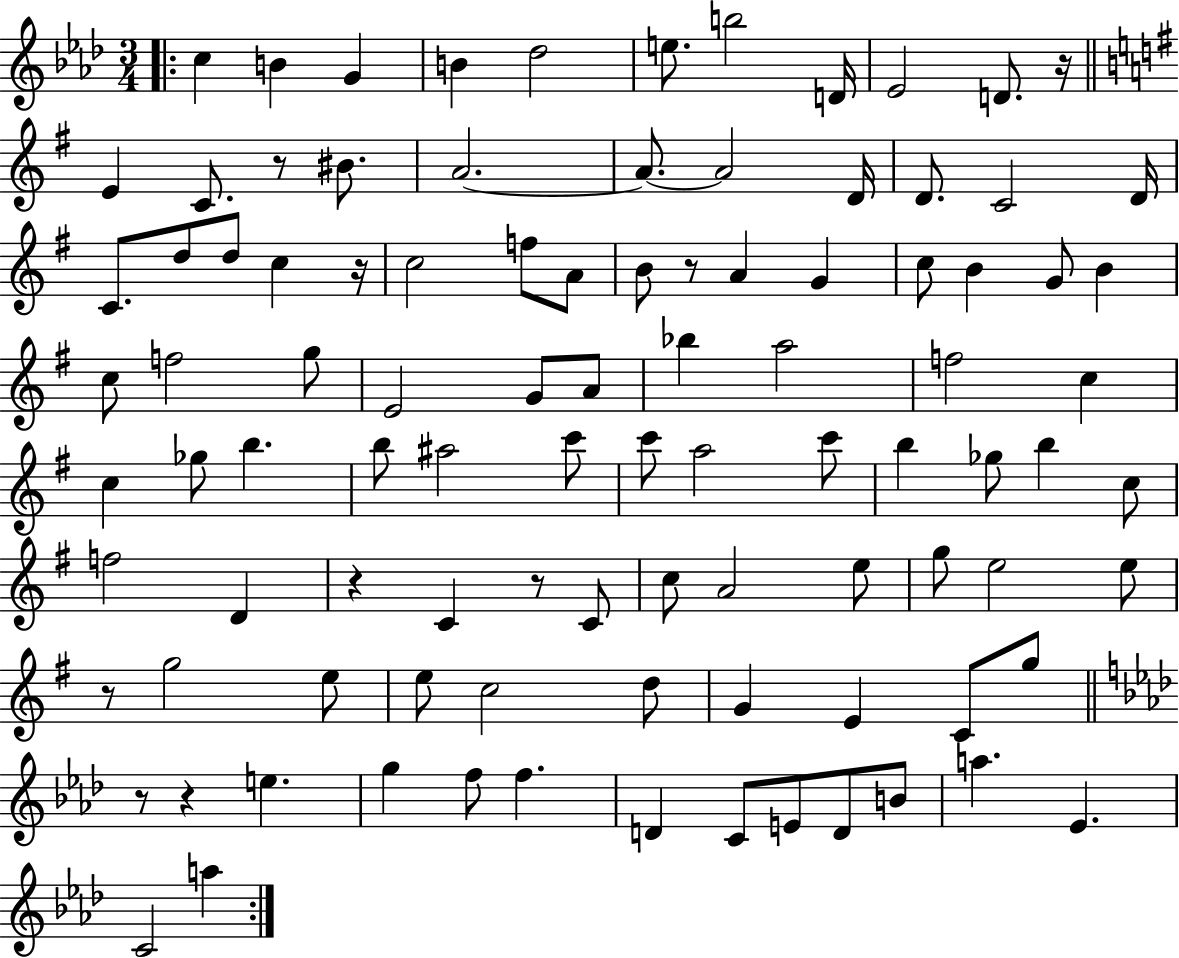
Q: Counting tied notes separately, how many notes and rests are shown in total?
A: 98